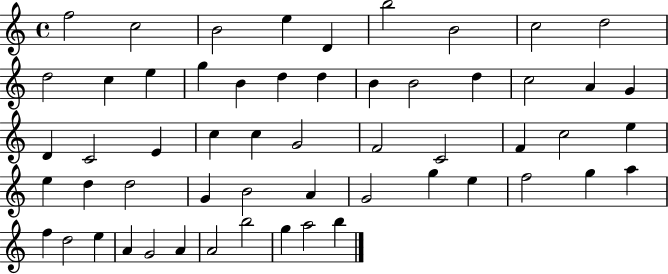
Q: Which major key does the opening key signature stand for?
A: C major